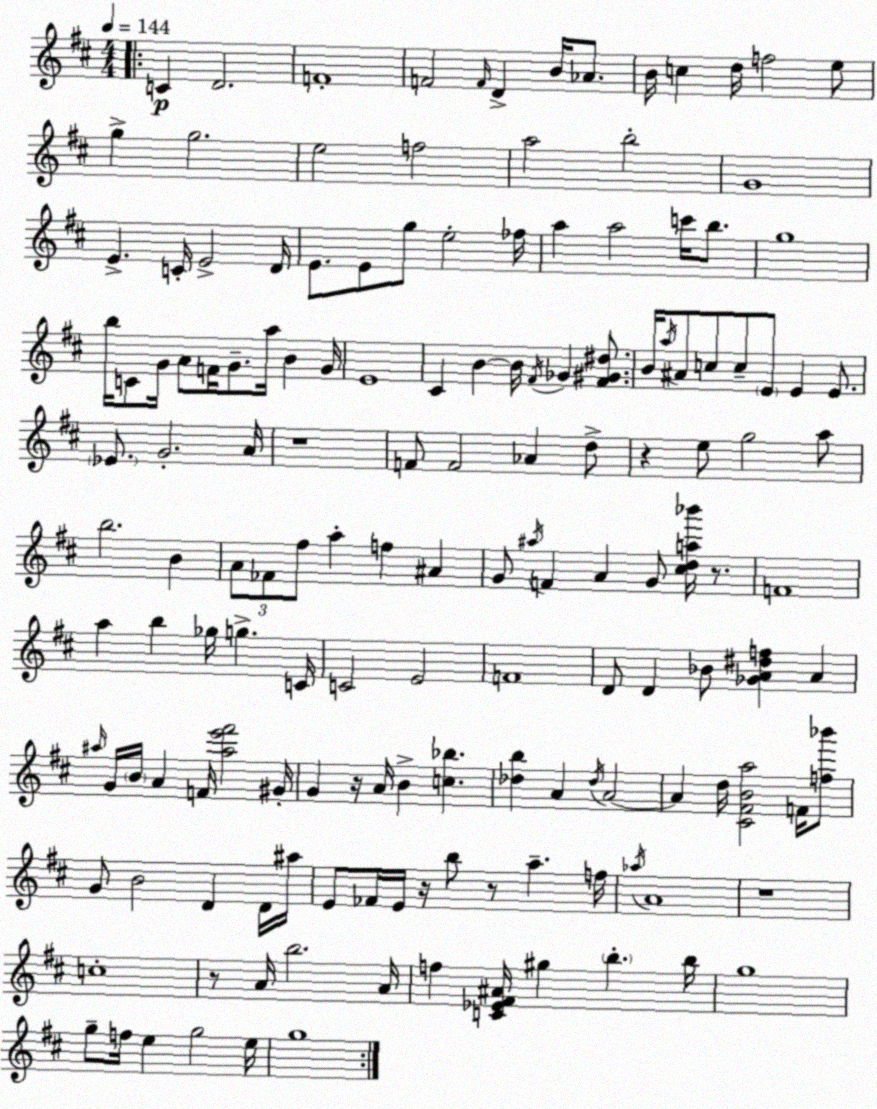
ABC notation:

X:1
T:
M:4/4
L:1/8
Q:1/4=144
K:D
|: !p!=C2 D6 | .=F8 | =F4 {=F/2} !accent!D2 B/2 _A3/2 | B/2 =c2 d/2 =f4 e |
!accent!g2 g6 | e4 =f4 | a4 .b4 | G8 |
!accent!E3 .=C/2 !accent!E4 D/2 | E3/2 E g .e4 _f/2 | a2 a4 =c'/2 b3/2 | g8 |
b/2 =C G/2 A =F/2 !tenuto!G3/2 a/2 B2 G/2 | E8 | C2 B2- B/2 {/F/2} _G2 [F^G^d]3/2 | B/2 {/a/2} ^A =c !tenuto!=c E E2 E3/2 |
_E3/2 .G6 A/2 | z8 | =F =F4 _A2 !accent!d | z2 e g4 a |
b6 B2 | (3A _F ^f .a2 =f2 ^A2 | G {/^a/2} =F2 =A2 G [cd=a_b']/2 z3/2 | =F8 |
a2 b2 _g/2 !accent!=g3 =C/2 | =C4 E4 | =F8 | D D2 _B [_GA^d=f]2 A2 |
{^a/2} G/2 B/2 =A2 =F/2 [^ae'^f']4 .^G/2 | G2 z/2 A/2 !accent!B2 [=c_b]3 | [_db]2 A2 {/_d/2} A4- | A2 d/2 [CFBa]4 =F/2 [=f_b'] |
G B4 D2 D/2 ^a/2 | E _F/2 E/2 z/2 b z !tenuto!a3 =f/2 | {/_a/2} =A8 | z8 |
.=c8 | z A/2 b6 A/2 | =f2 [=C_E^F^A]/2 ^g2 .b3 b/2 | g8 |
!tenuto!g =f/2 e2 g4 e/2 | g8 :|